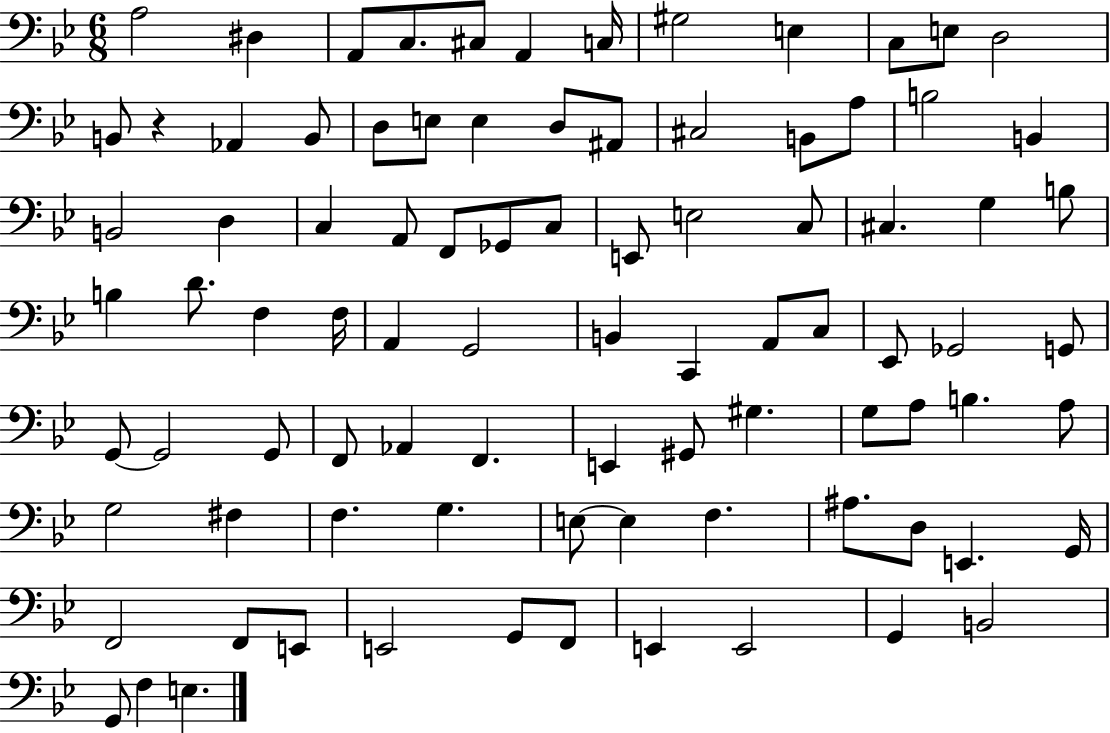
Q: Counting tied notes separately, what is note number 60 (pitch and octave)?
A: G#3